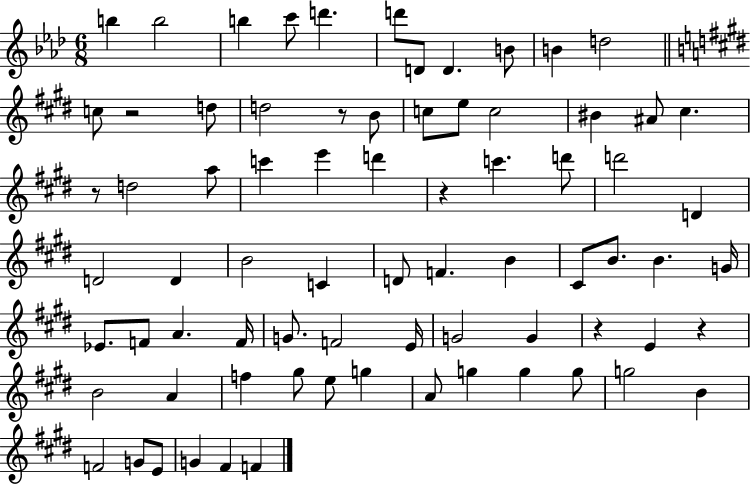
B5/q B5/h B5/q C6/e D6/q. D6/e D4/e D4/q. B4/e B4/q D5/h C5/e R/h D5/e D5/h R/e B4/e C5/e E5/e C5/h B#4/q A#4/e C#5/q. R/e D5/h A5/e C6/q E6/q D6/q R/q C6/q. D6/e D6/h D4/q D4/h D4/q B4/h C4/q D4/e F4/q. B4/q C#4/e B4/e. B4/q. G4/s Eb4/e. F4/e A4/q. F4/s G4/e. F4/h E4/s G4/h G4/q R/q E4/q R/q B4/h A4/q F5/q G#5/e E5/e G5/q A4/e G5/q G5/q G5/e G5/h B4/q F4/h G4/e E4/e G4/q F#4/q F4/q